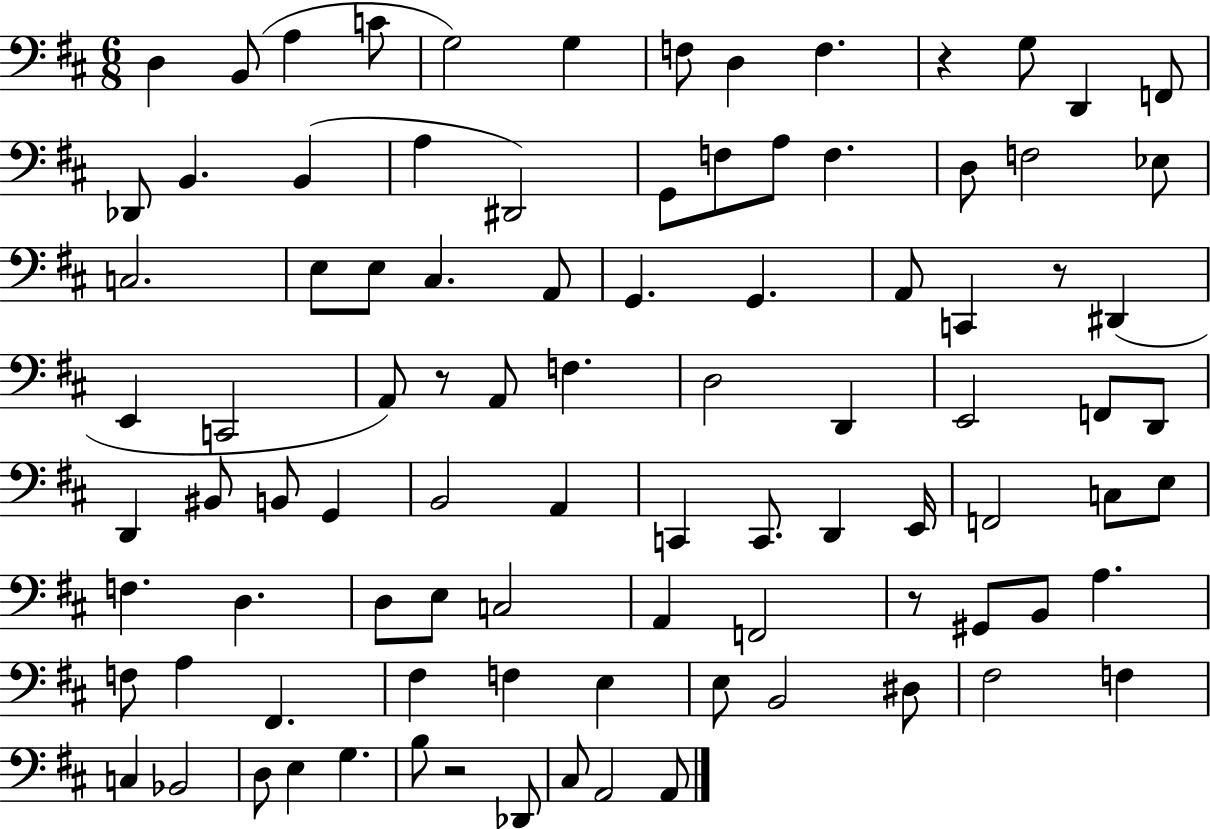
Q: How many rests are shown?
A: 5